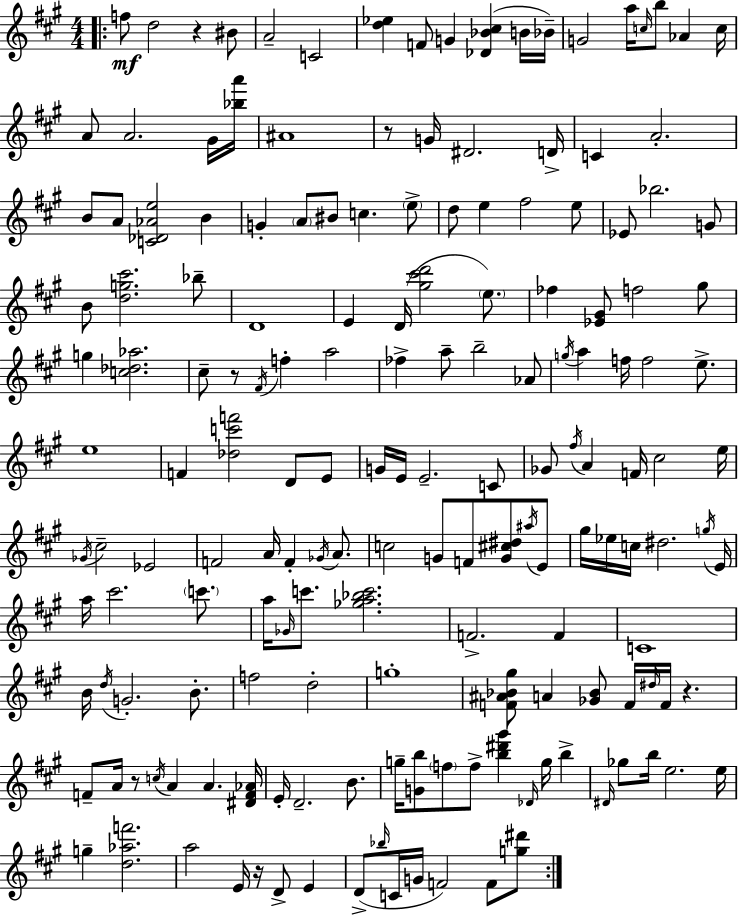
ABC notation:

X:1
T:
M:4/4
L:1/8
K:A
|: !mf!=f d4 z2 ^B | !tenuto!A4 =C4 | [d_e]2 =F =G2 ([_D_Bc]2 =B/2 !tenuto!_B/2) | =G4 a/2 {=c/2} b _A2 =c/2 |
A A6 G/2 [_ba']/2 | ^A8 | z =G/2 ^D6 !accent!=D/2 | =C2 .A6 |
B A [=C_D_Ae]4 B2 | .=G2 A ^B =c3 !accent!e | d e2 f4 e | _E _b6 =G |
B [d=gc']6 !tenuto!_b | D8 | E2 (D/2 [gc'd']4 e3/2) | _f2 [_EG] =f4 g |
=g2 [=c_d_a]6 | !tenuto!c z {/F/2} .=f2 a4 | !accent!_f2 !tenuto!a !tenuto!b4 _A | {/=g/2} a2 =f/2 =f4 !accent!e3/2 |
e8 | =F2 [_d=c'=f']4 =D E | =G/2 E/2 !tenuto!E6 =C | _G {/f/2} A2 =F/2 c4 e/2 |
{/_G/2} !tenuto!c4 _E4 | =F4 A/2 .=F2 {/_G/2} A3/2 | =c4 =G =F [=G^c^d] {/^a/2} E | g/2 _e/2 =c/2 ^d6 {/=g/2} =E/2 |
a/2 c'6 =c'3/2 | a/2 {_G/2} =c'3/2 [_ga_b=c']6 | !accent!=F6 =F2 | =C8 |
B/2 {/d/2} .=G6 .B3/2 | =f4 .d4 | .=g8 | [=F^A_Bg] =A2 [_G_B] =F/2 {^d/2} =F/2 z3 |
!tenuto!=F A/2 z {/=c/2} A2 A3 [^D=F_A]/2 | .E/2 !tenuto!D6 B3/2 | !tenuto!=g/2 [=Gb] =f !accent!=f [b^d'^g']2 {_D/2} =g/2 !accent!b2 | {^D/2} _g b/2 e6 e/2 |
!tenuto!=g2 [d_a=f']6 | a4 E/2 z/2 !accent!D E2 | (!accent!D {_b/2} =C/2 =G/2 =F4) =F [=g^d'] :|